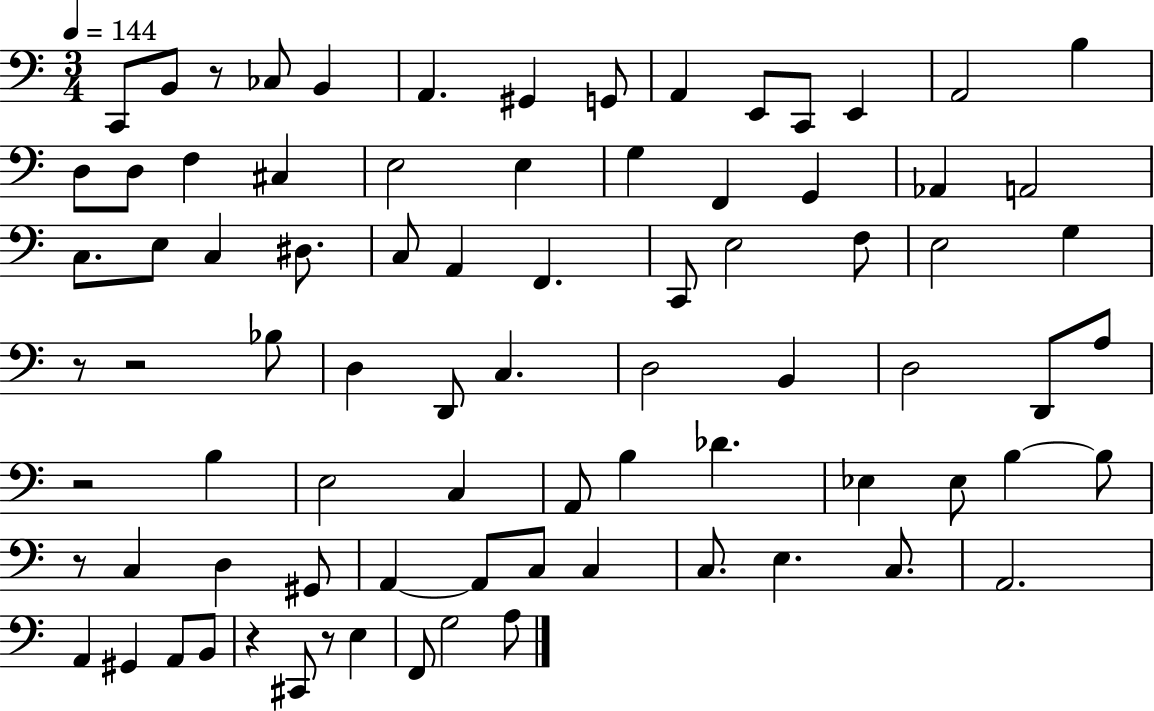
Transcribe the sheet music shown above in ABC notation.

X:1
T:
M:3/4
L:1/8
Q:1/4=144
K:C clef=bass
C,, B,, z _C, B,,2 | A,,3 ^G,,2 =G,, | A,,2 E,, C,, E,,2 | A,,4 B,2 |
D, D, F,2 ^C,2 | E,4 E,2 | G,2 F,,2 G,,2 | _A,,2 =A,,4 |
C,3/2 E, C,2 ^D,3/2 | C, A,,2 F,,3 | C,, E,4 F, | E,4 G,2 |
z z4 _B, | D,2 D,, C,3 | D,4 B,,2 | D,4 D,, A, |
z4 B,2 | E,4 C,2 | A,, B,2 _D3 | _E,2 _E, B,2- B, |
z C,2 D,2 ^G,, | A,,2- A,, C, C,2 | C,3/2 E,3 C,3/2 | A,,6 |
A,,2 ^G,,2 A,, B,, | z2 ^C,, z E,2 | F,, G,4 A, |]